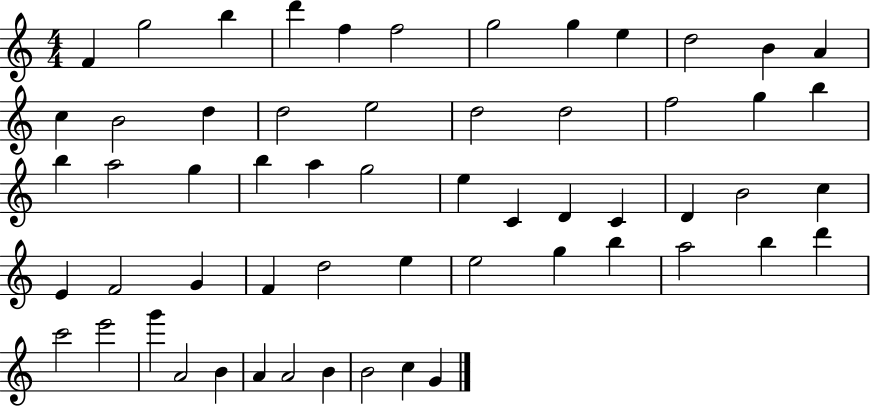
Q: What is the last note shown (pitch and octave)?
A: G4